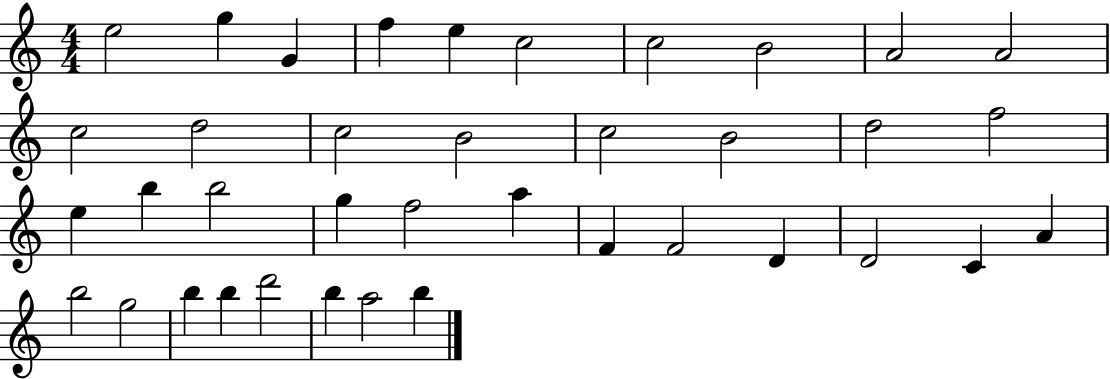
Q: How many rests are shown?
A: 0